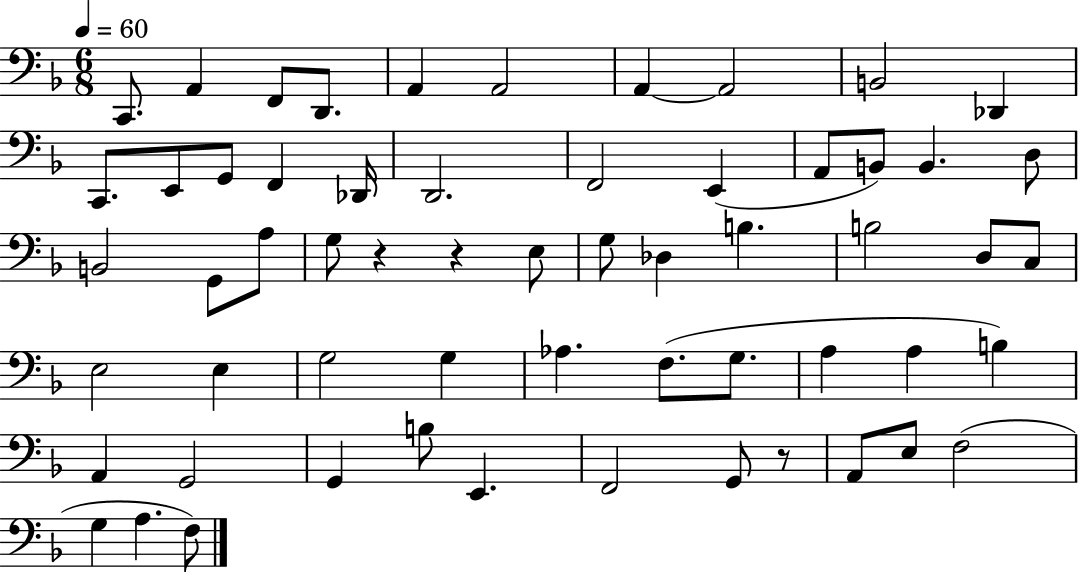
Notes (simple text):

C2/e. A2/q F2/e D2/e. A2/q A2/h A2/q A2/h B2/h Db2/q C2/e. E2/e G2/e F2/q Db2/s D2/h. F2/h E2/q A2/e B2/e B2/q. D3/e B2/h G2/e A3/e G3/e R/q R/q E3/e G3/e Db3/q B3/q. B3/h D3/e C3/e E3/h E3/q G3/h G3/q Ab3/q. F3/e. G3/e. A3/q A3/q B3/q A2/q G2/h G2/q B3/e E2/q. F2/h G2/e R/e A2/e E3/e F3/h G3/q A3/q. F3/e